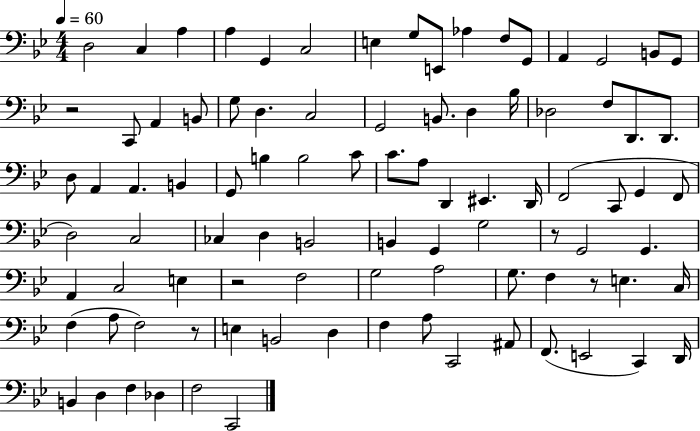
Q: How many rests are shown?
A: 5